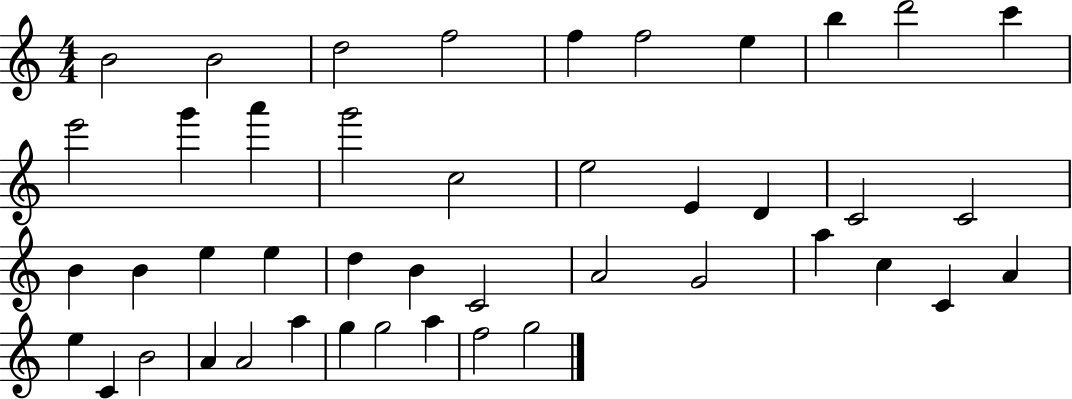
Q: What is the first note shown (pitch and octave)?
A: B4